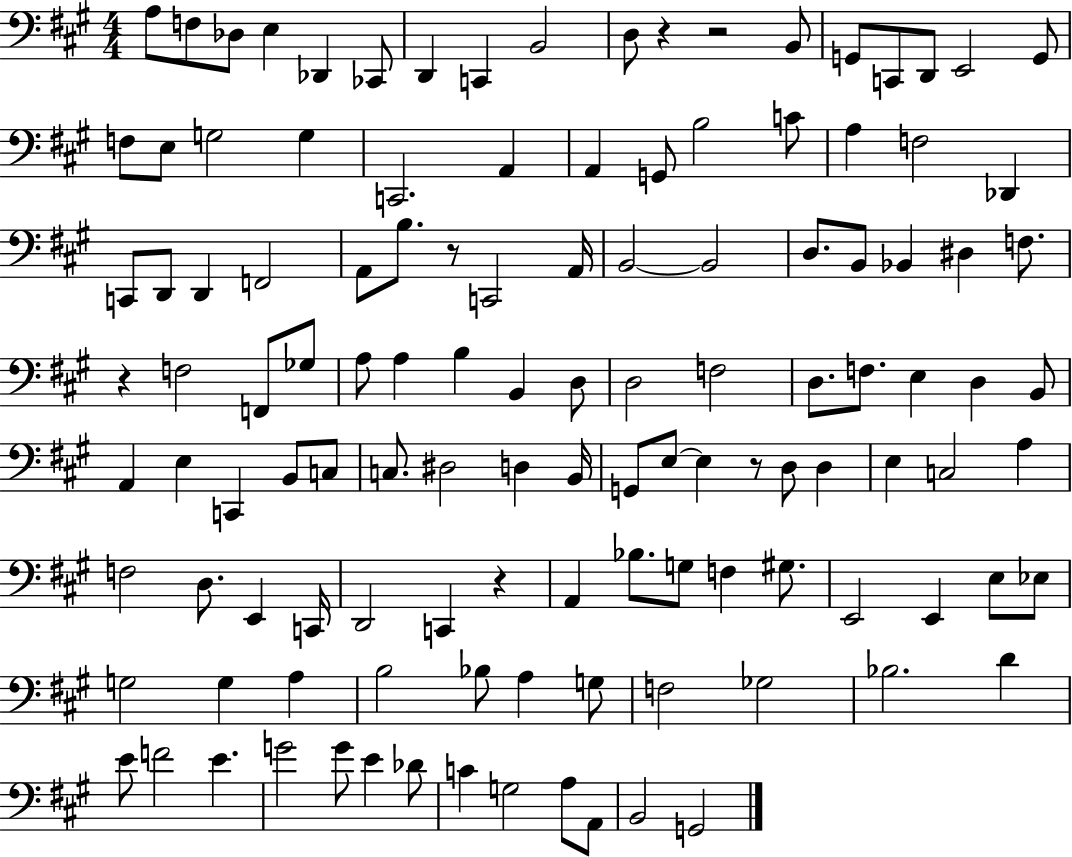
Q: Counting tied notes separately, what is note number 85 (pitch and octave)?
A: G3